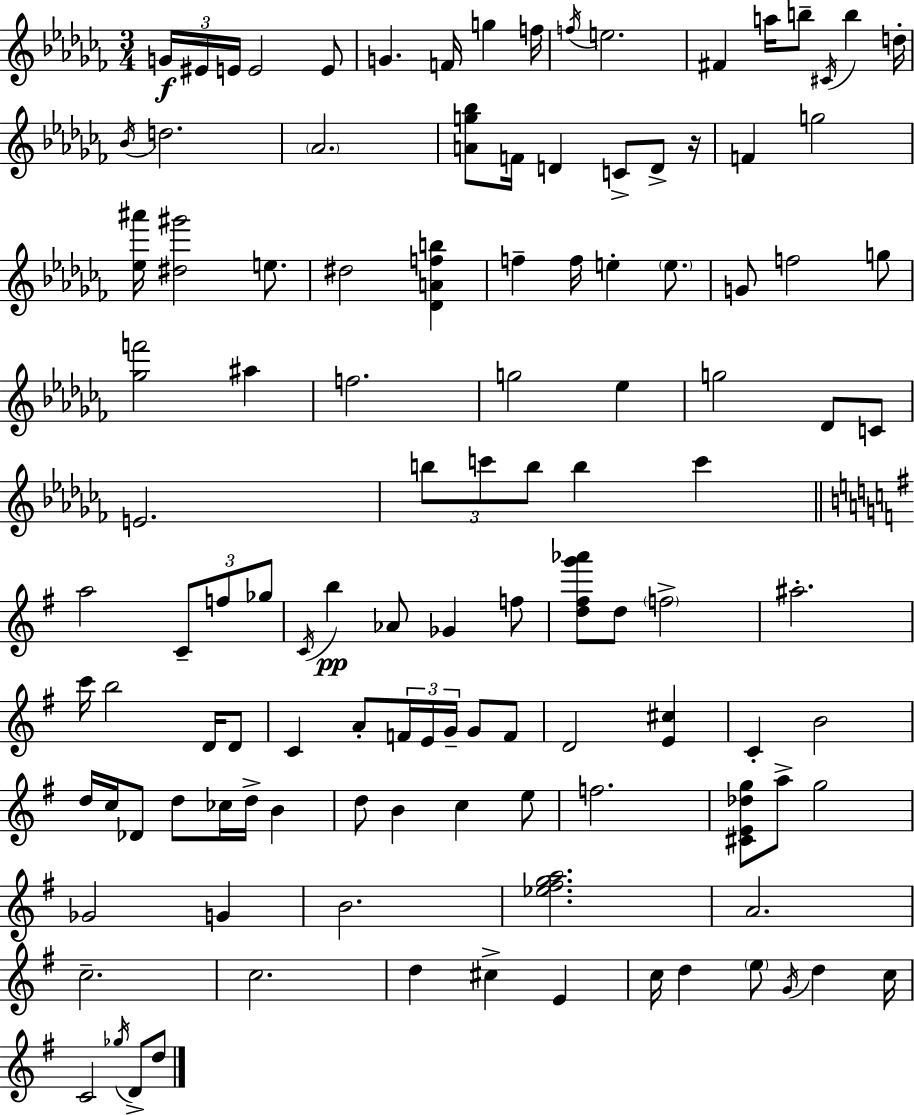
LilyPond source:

{
  \clef treble
  \numericTimeSignature
  \time 3/4
  \key aes \minor
  \tuplet 3/2 { g'16\f eis'16 e'16 } e'2 e'8 | g'4. f'16 g''4 f''16 | \acciaccatura { f''16 } e''2. | fis'4 a''16 b''8-- \acciaccatura { cis'16 } b''4 d''16-. | \break \acciaccatura { bes'16 } d''2. | \parenthesize aes'2. | <a' g'' bes''>8 f'16 d'4 c'8-> d'8-> r16 | f'4 g''2 | \break <ees'' ais'''>16 <dis'' gis'''>2 e''8. | dis''2 <des' a' f'' b''>4 | f''4-- f''16 e''4-. \parenthesize e''8. | g'8 f''2 g''8 | \break <ges'' f'''>2 ais''4 | f''2. | g''2 ees''4 | g''2 des'8 c'8 | \break e'2. | \tuplet 3/2 { b''8 c'''8 b''8 } b''4 c'''4 | \bar "||" \break \key g \major a''2 \tuplet 3/2 { c'8-- f''8 ges''8 } | \acciaccatura { c'16 }\pp b''4 aes'8 ges'4 f''8 | <d'' fis'' g''' aes'''>8 d''8 \parenthesize f''2-> | ais''2.-. | \break c'''16 b''2 d'16 d'8 | c'4 a'8-. \tuplet 3/2 { f'16 e'16 g'16-- } g'8 f'8 | d'2 <e' cis''>4 | c'4-. b'2 | \break d''16 c''16 des'8 d''8 ces''16 d''16-> b'4 | d''8 b'4 c''4 e''8 | f''2. | <cis' e' des'' g''>8 a''8-> g''2 | \break ges'2 g'4 | b'2. | <ees'' fis'' g'' a''>2. | a'2. | \break c''2.-- | c''2. | d''4 cis''4-> e'4 | c''16 d''4 \parenthesize e''8 \acciaccatura { g'16 } d''4 c''16 | \break c'2 \acciaccatura { ges''16 } d'8-> d''8 | \bar "|."
}